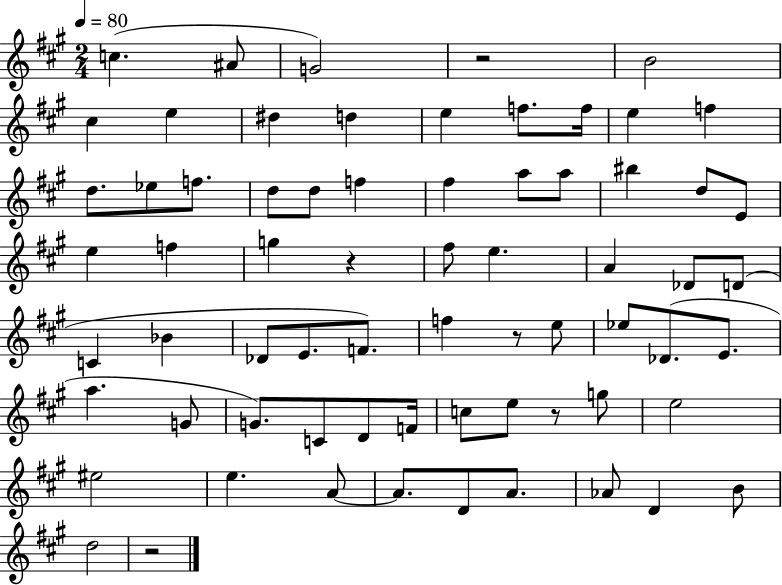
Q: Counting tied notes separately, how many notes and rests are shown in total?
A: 68